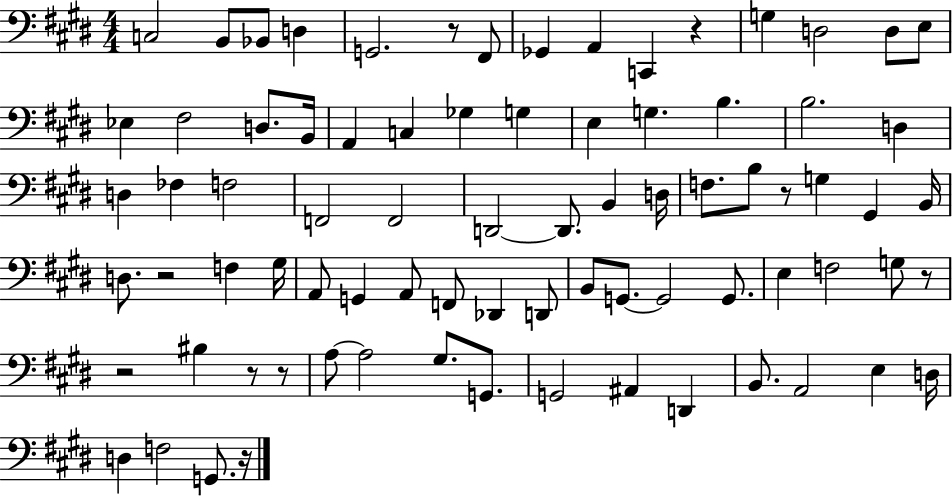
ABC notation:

X:1
T:
M:4/4
L:1/8
K:E clef=bass
=C,4 B,, _B,, =D,2 | =G,,6 z F,, | _G,,2 A,,2 =C,,2 z2 | =G,2 =D,4 =D, E, |
_E,2 F,4 =D,3/2 B,,/2 | A,,2 =C,2 _G,2 =G,2 | E,2 =G,3 B,3 | B,6 =D,2 |
=D,2 _F,2 =F,4 | =F,,4 =F,,4 | =D,,4- =D,,3/2 B,,2 =D,/2 | =F,3/2 B, z =G,2 ^G,,2 B,,/2 |
=D,3/2 z4 =F,2 G,/2 | A,, =G,,2 A,, =F,, _D,,2 =D,, | B,, =G,,3/2- =G,,4 =G,,3/2 | E,2 =F,4 =G, z |
z4 ^B,2 z z | A,- A,4 G,3/2 =G,,3/2 | =G,,4 ^A,,2 =D,,2 | B,,3/2 A,,4 E,2 =D,/2 |
=D,2 =F,4 =G,,3/2 z/2 |]